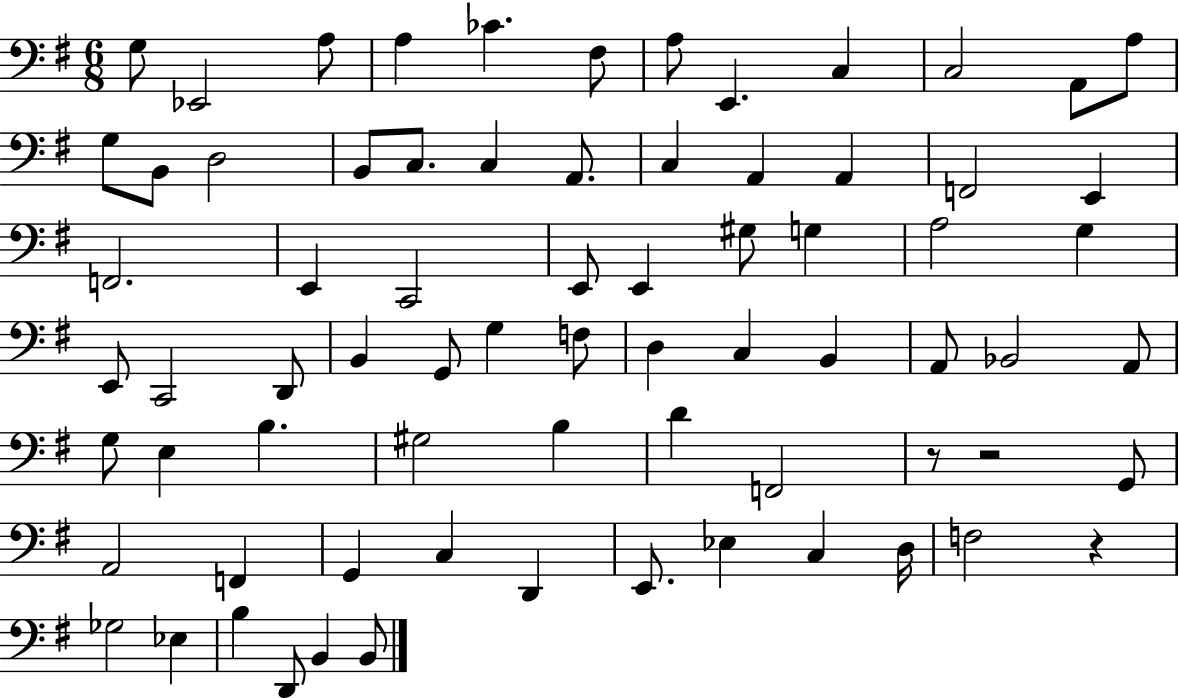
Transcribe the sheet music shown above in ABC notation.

X:1
T:
M:6/8
L:1/8
K:G clef=bass
G, _E,,4 A, | A,2 _C3 F, | A, E,,3 C,2 | C,4 A,, A, |
G, B,, D,4 | B,, C,3/2 C,2 A,,3/2 | C,2 A,,2 A,,2 | =F,,4 E,,2 |
=F,,6 | E,,2 C,,4 | E,, E,,2 ^G, =G,2 | A,4 G,2 |
E,, C,,4 D,, | B,,2 G,, G,2 =F, | D,2 C,2 B,,2 | A,, _B,,4 A,, |
G, E,2 B,3 | ^G,4 B,2 | D2 =F,,4 | z z4 G,, |
A,,4 =F,,2 | G,,2 C,2 D,,2 | E,,3/2 _E,2 C,2 D,/2 | =F,4 z2 |
_G,4 _E,2 | B,2 D,, B,,2 B,, |]